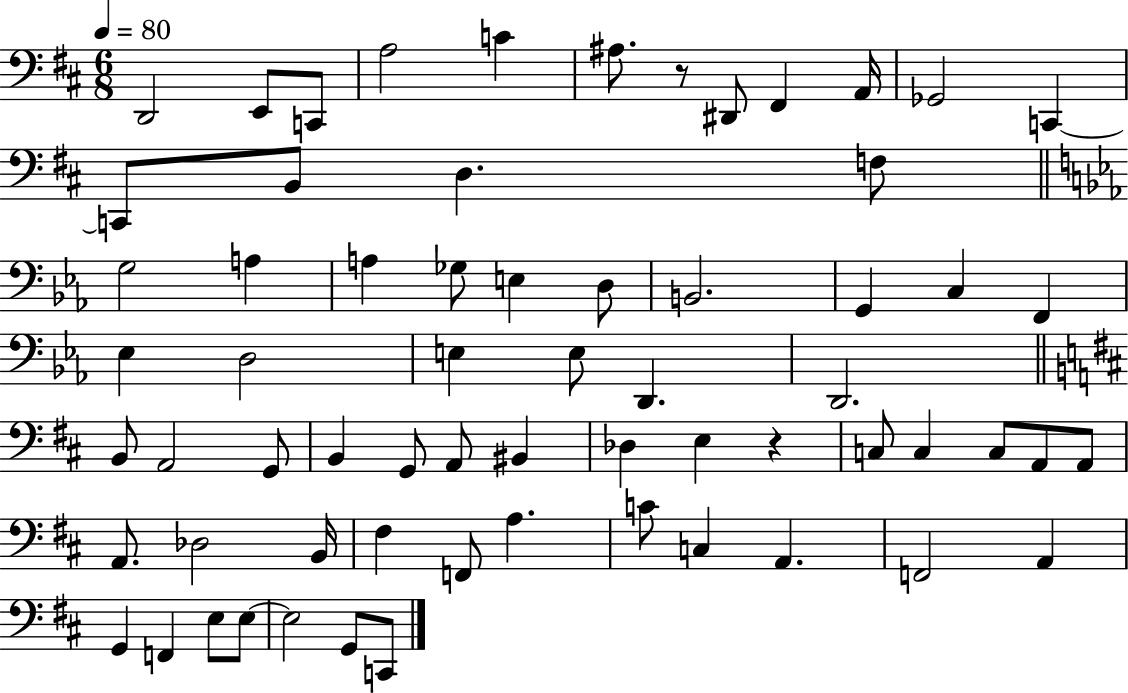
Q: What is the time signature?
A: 6/8